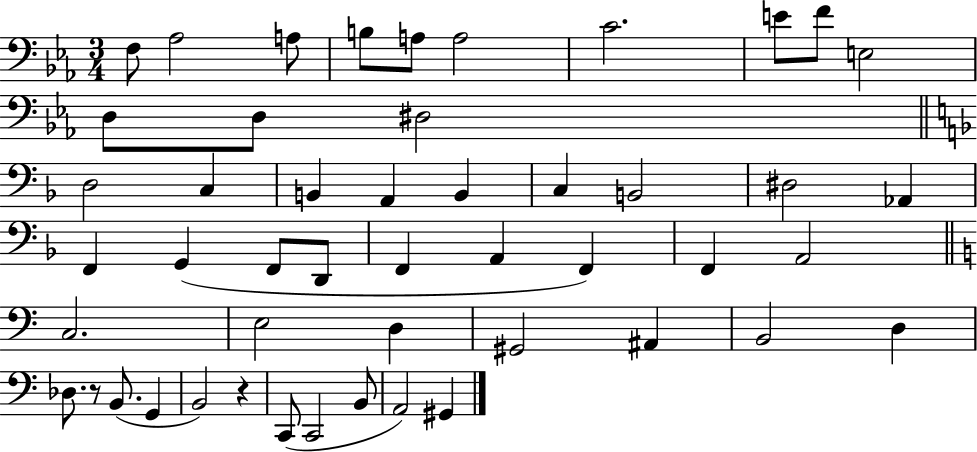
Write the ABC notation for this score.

X:1
T:
M:3/4
L:1/8
K:Eb clef=bass
F, A,4 =A, | =B, =A, =A,4 | C6 | =E F =E,4 |
D, D, ^D,4 ||
K:Dm clef=bass
D,4 C,2 | =B,,2 A,,2 =B,,2 | C,2 =B,,4 | ^D,4 _A,,2 |
F,,2 (G,,2 F,, D,, | F,,2 A,,2 F,,2) | F,,2 A,,4 ||
K:C clef=bass
C,6 | E,4 D,2 | ^G,,4 ^A,,2 | B,,4 D,2 |
_D,3/2 z (B,,3/2 G,,2 | B,,4) z2 | (C,, C,,4 B,, | A,,4) ^G,,2 |]